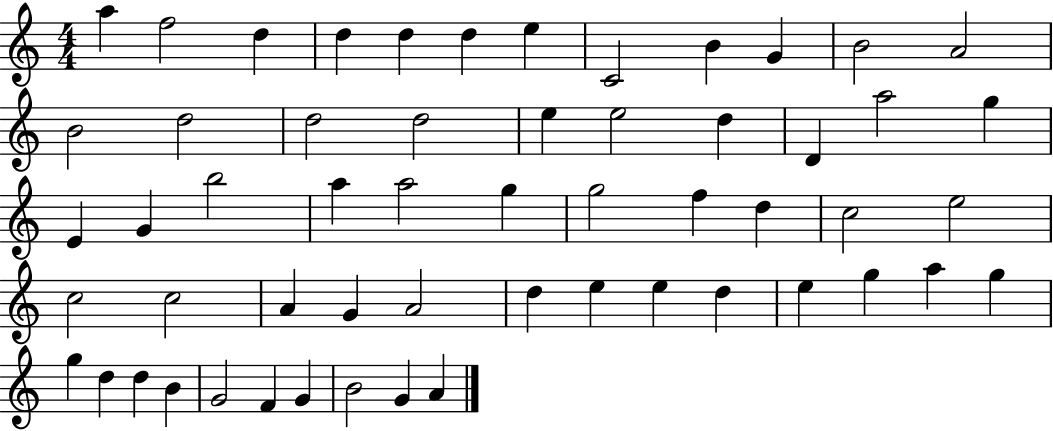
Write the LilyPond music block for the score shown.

{
  \clef treble
  \numericTimeSignature
  \time 4/4
  \key c \major
  a''4 f''2 d''4 | d''4 d''4 d''4 e''4 | c'2 b'4 g'4 | b'2 a'2 | \break b'2 d''2 | d''2 d''2 | e''4 e''2 d''4 | d'4 a''2 g''4 | \break e'4 g'4 b''2 | a''4 a''2 g''4 | g''2 f''4 d''4 | c''2 e''2 | \break c''2 c''2 | a'4 g'4 a'2 | d''4 e''4 e''4 d''4 | e''4 g''4 a''4 g''4 | \break g''4 d''4 d''4 b'4 | g'2 f'4 g'4 | b'2 g'4 a'4 | \bar "|."
}